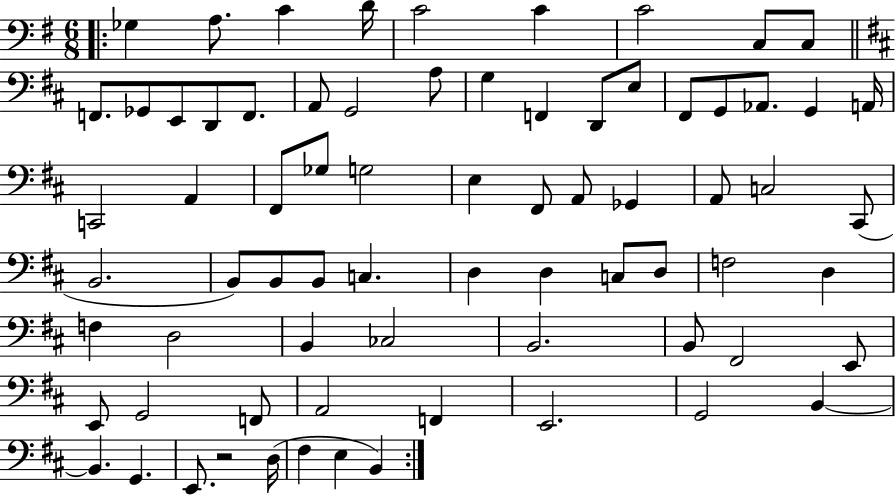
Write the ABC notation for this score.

X:1
T:
M:6/8
L:1/8
K:G clef=bass
|: _G,2 A,3/2 C2 D/2 | C4 C2 | C4 C, C, ||
K:D clef=bass
=F,,3/2 _G,, E,, D,, =F,,3/2 | A,, G,,4 A, | G,2 =F,,2 D,, E, | F,, G,, _A,,3/2 G,,2 =A,,/2 |
=C,,4 A,,2 | F,, _G, =G,4 | E,2 F,, A,, _G,,2 | A,, =C,4 (^C,, |
B,,6 | B,,) B,, B,, =C,3 | D,2 D,2 =C, D, | =F,4 D,2 |
=F,2 D,4 | B,,2 _C,4 | B,,6 | B,, F,,4 E,, |
E,, G,,4 =F,, | A,,4 =F,,2 | E,,6 | G,,4 B,,2- |
B,,3 G,,3 | E,,3/2 z4 (D,/2 | F,2 E,2 B,,2) :|